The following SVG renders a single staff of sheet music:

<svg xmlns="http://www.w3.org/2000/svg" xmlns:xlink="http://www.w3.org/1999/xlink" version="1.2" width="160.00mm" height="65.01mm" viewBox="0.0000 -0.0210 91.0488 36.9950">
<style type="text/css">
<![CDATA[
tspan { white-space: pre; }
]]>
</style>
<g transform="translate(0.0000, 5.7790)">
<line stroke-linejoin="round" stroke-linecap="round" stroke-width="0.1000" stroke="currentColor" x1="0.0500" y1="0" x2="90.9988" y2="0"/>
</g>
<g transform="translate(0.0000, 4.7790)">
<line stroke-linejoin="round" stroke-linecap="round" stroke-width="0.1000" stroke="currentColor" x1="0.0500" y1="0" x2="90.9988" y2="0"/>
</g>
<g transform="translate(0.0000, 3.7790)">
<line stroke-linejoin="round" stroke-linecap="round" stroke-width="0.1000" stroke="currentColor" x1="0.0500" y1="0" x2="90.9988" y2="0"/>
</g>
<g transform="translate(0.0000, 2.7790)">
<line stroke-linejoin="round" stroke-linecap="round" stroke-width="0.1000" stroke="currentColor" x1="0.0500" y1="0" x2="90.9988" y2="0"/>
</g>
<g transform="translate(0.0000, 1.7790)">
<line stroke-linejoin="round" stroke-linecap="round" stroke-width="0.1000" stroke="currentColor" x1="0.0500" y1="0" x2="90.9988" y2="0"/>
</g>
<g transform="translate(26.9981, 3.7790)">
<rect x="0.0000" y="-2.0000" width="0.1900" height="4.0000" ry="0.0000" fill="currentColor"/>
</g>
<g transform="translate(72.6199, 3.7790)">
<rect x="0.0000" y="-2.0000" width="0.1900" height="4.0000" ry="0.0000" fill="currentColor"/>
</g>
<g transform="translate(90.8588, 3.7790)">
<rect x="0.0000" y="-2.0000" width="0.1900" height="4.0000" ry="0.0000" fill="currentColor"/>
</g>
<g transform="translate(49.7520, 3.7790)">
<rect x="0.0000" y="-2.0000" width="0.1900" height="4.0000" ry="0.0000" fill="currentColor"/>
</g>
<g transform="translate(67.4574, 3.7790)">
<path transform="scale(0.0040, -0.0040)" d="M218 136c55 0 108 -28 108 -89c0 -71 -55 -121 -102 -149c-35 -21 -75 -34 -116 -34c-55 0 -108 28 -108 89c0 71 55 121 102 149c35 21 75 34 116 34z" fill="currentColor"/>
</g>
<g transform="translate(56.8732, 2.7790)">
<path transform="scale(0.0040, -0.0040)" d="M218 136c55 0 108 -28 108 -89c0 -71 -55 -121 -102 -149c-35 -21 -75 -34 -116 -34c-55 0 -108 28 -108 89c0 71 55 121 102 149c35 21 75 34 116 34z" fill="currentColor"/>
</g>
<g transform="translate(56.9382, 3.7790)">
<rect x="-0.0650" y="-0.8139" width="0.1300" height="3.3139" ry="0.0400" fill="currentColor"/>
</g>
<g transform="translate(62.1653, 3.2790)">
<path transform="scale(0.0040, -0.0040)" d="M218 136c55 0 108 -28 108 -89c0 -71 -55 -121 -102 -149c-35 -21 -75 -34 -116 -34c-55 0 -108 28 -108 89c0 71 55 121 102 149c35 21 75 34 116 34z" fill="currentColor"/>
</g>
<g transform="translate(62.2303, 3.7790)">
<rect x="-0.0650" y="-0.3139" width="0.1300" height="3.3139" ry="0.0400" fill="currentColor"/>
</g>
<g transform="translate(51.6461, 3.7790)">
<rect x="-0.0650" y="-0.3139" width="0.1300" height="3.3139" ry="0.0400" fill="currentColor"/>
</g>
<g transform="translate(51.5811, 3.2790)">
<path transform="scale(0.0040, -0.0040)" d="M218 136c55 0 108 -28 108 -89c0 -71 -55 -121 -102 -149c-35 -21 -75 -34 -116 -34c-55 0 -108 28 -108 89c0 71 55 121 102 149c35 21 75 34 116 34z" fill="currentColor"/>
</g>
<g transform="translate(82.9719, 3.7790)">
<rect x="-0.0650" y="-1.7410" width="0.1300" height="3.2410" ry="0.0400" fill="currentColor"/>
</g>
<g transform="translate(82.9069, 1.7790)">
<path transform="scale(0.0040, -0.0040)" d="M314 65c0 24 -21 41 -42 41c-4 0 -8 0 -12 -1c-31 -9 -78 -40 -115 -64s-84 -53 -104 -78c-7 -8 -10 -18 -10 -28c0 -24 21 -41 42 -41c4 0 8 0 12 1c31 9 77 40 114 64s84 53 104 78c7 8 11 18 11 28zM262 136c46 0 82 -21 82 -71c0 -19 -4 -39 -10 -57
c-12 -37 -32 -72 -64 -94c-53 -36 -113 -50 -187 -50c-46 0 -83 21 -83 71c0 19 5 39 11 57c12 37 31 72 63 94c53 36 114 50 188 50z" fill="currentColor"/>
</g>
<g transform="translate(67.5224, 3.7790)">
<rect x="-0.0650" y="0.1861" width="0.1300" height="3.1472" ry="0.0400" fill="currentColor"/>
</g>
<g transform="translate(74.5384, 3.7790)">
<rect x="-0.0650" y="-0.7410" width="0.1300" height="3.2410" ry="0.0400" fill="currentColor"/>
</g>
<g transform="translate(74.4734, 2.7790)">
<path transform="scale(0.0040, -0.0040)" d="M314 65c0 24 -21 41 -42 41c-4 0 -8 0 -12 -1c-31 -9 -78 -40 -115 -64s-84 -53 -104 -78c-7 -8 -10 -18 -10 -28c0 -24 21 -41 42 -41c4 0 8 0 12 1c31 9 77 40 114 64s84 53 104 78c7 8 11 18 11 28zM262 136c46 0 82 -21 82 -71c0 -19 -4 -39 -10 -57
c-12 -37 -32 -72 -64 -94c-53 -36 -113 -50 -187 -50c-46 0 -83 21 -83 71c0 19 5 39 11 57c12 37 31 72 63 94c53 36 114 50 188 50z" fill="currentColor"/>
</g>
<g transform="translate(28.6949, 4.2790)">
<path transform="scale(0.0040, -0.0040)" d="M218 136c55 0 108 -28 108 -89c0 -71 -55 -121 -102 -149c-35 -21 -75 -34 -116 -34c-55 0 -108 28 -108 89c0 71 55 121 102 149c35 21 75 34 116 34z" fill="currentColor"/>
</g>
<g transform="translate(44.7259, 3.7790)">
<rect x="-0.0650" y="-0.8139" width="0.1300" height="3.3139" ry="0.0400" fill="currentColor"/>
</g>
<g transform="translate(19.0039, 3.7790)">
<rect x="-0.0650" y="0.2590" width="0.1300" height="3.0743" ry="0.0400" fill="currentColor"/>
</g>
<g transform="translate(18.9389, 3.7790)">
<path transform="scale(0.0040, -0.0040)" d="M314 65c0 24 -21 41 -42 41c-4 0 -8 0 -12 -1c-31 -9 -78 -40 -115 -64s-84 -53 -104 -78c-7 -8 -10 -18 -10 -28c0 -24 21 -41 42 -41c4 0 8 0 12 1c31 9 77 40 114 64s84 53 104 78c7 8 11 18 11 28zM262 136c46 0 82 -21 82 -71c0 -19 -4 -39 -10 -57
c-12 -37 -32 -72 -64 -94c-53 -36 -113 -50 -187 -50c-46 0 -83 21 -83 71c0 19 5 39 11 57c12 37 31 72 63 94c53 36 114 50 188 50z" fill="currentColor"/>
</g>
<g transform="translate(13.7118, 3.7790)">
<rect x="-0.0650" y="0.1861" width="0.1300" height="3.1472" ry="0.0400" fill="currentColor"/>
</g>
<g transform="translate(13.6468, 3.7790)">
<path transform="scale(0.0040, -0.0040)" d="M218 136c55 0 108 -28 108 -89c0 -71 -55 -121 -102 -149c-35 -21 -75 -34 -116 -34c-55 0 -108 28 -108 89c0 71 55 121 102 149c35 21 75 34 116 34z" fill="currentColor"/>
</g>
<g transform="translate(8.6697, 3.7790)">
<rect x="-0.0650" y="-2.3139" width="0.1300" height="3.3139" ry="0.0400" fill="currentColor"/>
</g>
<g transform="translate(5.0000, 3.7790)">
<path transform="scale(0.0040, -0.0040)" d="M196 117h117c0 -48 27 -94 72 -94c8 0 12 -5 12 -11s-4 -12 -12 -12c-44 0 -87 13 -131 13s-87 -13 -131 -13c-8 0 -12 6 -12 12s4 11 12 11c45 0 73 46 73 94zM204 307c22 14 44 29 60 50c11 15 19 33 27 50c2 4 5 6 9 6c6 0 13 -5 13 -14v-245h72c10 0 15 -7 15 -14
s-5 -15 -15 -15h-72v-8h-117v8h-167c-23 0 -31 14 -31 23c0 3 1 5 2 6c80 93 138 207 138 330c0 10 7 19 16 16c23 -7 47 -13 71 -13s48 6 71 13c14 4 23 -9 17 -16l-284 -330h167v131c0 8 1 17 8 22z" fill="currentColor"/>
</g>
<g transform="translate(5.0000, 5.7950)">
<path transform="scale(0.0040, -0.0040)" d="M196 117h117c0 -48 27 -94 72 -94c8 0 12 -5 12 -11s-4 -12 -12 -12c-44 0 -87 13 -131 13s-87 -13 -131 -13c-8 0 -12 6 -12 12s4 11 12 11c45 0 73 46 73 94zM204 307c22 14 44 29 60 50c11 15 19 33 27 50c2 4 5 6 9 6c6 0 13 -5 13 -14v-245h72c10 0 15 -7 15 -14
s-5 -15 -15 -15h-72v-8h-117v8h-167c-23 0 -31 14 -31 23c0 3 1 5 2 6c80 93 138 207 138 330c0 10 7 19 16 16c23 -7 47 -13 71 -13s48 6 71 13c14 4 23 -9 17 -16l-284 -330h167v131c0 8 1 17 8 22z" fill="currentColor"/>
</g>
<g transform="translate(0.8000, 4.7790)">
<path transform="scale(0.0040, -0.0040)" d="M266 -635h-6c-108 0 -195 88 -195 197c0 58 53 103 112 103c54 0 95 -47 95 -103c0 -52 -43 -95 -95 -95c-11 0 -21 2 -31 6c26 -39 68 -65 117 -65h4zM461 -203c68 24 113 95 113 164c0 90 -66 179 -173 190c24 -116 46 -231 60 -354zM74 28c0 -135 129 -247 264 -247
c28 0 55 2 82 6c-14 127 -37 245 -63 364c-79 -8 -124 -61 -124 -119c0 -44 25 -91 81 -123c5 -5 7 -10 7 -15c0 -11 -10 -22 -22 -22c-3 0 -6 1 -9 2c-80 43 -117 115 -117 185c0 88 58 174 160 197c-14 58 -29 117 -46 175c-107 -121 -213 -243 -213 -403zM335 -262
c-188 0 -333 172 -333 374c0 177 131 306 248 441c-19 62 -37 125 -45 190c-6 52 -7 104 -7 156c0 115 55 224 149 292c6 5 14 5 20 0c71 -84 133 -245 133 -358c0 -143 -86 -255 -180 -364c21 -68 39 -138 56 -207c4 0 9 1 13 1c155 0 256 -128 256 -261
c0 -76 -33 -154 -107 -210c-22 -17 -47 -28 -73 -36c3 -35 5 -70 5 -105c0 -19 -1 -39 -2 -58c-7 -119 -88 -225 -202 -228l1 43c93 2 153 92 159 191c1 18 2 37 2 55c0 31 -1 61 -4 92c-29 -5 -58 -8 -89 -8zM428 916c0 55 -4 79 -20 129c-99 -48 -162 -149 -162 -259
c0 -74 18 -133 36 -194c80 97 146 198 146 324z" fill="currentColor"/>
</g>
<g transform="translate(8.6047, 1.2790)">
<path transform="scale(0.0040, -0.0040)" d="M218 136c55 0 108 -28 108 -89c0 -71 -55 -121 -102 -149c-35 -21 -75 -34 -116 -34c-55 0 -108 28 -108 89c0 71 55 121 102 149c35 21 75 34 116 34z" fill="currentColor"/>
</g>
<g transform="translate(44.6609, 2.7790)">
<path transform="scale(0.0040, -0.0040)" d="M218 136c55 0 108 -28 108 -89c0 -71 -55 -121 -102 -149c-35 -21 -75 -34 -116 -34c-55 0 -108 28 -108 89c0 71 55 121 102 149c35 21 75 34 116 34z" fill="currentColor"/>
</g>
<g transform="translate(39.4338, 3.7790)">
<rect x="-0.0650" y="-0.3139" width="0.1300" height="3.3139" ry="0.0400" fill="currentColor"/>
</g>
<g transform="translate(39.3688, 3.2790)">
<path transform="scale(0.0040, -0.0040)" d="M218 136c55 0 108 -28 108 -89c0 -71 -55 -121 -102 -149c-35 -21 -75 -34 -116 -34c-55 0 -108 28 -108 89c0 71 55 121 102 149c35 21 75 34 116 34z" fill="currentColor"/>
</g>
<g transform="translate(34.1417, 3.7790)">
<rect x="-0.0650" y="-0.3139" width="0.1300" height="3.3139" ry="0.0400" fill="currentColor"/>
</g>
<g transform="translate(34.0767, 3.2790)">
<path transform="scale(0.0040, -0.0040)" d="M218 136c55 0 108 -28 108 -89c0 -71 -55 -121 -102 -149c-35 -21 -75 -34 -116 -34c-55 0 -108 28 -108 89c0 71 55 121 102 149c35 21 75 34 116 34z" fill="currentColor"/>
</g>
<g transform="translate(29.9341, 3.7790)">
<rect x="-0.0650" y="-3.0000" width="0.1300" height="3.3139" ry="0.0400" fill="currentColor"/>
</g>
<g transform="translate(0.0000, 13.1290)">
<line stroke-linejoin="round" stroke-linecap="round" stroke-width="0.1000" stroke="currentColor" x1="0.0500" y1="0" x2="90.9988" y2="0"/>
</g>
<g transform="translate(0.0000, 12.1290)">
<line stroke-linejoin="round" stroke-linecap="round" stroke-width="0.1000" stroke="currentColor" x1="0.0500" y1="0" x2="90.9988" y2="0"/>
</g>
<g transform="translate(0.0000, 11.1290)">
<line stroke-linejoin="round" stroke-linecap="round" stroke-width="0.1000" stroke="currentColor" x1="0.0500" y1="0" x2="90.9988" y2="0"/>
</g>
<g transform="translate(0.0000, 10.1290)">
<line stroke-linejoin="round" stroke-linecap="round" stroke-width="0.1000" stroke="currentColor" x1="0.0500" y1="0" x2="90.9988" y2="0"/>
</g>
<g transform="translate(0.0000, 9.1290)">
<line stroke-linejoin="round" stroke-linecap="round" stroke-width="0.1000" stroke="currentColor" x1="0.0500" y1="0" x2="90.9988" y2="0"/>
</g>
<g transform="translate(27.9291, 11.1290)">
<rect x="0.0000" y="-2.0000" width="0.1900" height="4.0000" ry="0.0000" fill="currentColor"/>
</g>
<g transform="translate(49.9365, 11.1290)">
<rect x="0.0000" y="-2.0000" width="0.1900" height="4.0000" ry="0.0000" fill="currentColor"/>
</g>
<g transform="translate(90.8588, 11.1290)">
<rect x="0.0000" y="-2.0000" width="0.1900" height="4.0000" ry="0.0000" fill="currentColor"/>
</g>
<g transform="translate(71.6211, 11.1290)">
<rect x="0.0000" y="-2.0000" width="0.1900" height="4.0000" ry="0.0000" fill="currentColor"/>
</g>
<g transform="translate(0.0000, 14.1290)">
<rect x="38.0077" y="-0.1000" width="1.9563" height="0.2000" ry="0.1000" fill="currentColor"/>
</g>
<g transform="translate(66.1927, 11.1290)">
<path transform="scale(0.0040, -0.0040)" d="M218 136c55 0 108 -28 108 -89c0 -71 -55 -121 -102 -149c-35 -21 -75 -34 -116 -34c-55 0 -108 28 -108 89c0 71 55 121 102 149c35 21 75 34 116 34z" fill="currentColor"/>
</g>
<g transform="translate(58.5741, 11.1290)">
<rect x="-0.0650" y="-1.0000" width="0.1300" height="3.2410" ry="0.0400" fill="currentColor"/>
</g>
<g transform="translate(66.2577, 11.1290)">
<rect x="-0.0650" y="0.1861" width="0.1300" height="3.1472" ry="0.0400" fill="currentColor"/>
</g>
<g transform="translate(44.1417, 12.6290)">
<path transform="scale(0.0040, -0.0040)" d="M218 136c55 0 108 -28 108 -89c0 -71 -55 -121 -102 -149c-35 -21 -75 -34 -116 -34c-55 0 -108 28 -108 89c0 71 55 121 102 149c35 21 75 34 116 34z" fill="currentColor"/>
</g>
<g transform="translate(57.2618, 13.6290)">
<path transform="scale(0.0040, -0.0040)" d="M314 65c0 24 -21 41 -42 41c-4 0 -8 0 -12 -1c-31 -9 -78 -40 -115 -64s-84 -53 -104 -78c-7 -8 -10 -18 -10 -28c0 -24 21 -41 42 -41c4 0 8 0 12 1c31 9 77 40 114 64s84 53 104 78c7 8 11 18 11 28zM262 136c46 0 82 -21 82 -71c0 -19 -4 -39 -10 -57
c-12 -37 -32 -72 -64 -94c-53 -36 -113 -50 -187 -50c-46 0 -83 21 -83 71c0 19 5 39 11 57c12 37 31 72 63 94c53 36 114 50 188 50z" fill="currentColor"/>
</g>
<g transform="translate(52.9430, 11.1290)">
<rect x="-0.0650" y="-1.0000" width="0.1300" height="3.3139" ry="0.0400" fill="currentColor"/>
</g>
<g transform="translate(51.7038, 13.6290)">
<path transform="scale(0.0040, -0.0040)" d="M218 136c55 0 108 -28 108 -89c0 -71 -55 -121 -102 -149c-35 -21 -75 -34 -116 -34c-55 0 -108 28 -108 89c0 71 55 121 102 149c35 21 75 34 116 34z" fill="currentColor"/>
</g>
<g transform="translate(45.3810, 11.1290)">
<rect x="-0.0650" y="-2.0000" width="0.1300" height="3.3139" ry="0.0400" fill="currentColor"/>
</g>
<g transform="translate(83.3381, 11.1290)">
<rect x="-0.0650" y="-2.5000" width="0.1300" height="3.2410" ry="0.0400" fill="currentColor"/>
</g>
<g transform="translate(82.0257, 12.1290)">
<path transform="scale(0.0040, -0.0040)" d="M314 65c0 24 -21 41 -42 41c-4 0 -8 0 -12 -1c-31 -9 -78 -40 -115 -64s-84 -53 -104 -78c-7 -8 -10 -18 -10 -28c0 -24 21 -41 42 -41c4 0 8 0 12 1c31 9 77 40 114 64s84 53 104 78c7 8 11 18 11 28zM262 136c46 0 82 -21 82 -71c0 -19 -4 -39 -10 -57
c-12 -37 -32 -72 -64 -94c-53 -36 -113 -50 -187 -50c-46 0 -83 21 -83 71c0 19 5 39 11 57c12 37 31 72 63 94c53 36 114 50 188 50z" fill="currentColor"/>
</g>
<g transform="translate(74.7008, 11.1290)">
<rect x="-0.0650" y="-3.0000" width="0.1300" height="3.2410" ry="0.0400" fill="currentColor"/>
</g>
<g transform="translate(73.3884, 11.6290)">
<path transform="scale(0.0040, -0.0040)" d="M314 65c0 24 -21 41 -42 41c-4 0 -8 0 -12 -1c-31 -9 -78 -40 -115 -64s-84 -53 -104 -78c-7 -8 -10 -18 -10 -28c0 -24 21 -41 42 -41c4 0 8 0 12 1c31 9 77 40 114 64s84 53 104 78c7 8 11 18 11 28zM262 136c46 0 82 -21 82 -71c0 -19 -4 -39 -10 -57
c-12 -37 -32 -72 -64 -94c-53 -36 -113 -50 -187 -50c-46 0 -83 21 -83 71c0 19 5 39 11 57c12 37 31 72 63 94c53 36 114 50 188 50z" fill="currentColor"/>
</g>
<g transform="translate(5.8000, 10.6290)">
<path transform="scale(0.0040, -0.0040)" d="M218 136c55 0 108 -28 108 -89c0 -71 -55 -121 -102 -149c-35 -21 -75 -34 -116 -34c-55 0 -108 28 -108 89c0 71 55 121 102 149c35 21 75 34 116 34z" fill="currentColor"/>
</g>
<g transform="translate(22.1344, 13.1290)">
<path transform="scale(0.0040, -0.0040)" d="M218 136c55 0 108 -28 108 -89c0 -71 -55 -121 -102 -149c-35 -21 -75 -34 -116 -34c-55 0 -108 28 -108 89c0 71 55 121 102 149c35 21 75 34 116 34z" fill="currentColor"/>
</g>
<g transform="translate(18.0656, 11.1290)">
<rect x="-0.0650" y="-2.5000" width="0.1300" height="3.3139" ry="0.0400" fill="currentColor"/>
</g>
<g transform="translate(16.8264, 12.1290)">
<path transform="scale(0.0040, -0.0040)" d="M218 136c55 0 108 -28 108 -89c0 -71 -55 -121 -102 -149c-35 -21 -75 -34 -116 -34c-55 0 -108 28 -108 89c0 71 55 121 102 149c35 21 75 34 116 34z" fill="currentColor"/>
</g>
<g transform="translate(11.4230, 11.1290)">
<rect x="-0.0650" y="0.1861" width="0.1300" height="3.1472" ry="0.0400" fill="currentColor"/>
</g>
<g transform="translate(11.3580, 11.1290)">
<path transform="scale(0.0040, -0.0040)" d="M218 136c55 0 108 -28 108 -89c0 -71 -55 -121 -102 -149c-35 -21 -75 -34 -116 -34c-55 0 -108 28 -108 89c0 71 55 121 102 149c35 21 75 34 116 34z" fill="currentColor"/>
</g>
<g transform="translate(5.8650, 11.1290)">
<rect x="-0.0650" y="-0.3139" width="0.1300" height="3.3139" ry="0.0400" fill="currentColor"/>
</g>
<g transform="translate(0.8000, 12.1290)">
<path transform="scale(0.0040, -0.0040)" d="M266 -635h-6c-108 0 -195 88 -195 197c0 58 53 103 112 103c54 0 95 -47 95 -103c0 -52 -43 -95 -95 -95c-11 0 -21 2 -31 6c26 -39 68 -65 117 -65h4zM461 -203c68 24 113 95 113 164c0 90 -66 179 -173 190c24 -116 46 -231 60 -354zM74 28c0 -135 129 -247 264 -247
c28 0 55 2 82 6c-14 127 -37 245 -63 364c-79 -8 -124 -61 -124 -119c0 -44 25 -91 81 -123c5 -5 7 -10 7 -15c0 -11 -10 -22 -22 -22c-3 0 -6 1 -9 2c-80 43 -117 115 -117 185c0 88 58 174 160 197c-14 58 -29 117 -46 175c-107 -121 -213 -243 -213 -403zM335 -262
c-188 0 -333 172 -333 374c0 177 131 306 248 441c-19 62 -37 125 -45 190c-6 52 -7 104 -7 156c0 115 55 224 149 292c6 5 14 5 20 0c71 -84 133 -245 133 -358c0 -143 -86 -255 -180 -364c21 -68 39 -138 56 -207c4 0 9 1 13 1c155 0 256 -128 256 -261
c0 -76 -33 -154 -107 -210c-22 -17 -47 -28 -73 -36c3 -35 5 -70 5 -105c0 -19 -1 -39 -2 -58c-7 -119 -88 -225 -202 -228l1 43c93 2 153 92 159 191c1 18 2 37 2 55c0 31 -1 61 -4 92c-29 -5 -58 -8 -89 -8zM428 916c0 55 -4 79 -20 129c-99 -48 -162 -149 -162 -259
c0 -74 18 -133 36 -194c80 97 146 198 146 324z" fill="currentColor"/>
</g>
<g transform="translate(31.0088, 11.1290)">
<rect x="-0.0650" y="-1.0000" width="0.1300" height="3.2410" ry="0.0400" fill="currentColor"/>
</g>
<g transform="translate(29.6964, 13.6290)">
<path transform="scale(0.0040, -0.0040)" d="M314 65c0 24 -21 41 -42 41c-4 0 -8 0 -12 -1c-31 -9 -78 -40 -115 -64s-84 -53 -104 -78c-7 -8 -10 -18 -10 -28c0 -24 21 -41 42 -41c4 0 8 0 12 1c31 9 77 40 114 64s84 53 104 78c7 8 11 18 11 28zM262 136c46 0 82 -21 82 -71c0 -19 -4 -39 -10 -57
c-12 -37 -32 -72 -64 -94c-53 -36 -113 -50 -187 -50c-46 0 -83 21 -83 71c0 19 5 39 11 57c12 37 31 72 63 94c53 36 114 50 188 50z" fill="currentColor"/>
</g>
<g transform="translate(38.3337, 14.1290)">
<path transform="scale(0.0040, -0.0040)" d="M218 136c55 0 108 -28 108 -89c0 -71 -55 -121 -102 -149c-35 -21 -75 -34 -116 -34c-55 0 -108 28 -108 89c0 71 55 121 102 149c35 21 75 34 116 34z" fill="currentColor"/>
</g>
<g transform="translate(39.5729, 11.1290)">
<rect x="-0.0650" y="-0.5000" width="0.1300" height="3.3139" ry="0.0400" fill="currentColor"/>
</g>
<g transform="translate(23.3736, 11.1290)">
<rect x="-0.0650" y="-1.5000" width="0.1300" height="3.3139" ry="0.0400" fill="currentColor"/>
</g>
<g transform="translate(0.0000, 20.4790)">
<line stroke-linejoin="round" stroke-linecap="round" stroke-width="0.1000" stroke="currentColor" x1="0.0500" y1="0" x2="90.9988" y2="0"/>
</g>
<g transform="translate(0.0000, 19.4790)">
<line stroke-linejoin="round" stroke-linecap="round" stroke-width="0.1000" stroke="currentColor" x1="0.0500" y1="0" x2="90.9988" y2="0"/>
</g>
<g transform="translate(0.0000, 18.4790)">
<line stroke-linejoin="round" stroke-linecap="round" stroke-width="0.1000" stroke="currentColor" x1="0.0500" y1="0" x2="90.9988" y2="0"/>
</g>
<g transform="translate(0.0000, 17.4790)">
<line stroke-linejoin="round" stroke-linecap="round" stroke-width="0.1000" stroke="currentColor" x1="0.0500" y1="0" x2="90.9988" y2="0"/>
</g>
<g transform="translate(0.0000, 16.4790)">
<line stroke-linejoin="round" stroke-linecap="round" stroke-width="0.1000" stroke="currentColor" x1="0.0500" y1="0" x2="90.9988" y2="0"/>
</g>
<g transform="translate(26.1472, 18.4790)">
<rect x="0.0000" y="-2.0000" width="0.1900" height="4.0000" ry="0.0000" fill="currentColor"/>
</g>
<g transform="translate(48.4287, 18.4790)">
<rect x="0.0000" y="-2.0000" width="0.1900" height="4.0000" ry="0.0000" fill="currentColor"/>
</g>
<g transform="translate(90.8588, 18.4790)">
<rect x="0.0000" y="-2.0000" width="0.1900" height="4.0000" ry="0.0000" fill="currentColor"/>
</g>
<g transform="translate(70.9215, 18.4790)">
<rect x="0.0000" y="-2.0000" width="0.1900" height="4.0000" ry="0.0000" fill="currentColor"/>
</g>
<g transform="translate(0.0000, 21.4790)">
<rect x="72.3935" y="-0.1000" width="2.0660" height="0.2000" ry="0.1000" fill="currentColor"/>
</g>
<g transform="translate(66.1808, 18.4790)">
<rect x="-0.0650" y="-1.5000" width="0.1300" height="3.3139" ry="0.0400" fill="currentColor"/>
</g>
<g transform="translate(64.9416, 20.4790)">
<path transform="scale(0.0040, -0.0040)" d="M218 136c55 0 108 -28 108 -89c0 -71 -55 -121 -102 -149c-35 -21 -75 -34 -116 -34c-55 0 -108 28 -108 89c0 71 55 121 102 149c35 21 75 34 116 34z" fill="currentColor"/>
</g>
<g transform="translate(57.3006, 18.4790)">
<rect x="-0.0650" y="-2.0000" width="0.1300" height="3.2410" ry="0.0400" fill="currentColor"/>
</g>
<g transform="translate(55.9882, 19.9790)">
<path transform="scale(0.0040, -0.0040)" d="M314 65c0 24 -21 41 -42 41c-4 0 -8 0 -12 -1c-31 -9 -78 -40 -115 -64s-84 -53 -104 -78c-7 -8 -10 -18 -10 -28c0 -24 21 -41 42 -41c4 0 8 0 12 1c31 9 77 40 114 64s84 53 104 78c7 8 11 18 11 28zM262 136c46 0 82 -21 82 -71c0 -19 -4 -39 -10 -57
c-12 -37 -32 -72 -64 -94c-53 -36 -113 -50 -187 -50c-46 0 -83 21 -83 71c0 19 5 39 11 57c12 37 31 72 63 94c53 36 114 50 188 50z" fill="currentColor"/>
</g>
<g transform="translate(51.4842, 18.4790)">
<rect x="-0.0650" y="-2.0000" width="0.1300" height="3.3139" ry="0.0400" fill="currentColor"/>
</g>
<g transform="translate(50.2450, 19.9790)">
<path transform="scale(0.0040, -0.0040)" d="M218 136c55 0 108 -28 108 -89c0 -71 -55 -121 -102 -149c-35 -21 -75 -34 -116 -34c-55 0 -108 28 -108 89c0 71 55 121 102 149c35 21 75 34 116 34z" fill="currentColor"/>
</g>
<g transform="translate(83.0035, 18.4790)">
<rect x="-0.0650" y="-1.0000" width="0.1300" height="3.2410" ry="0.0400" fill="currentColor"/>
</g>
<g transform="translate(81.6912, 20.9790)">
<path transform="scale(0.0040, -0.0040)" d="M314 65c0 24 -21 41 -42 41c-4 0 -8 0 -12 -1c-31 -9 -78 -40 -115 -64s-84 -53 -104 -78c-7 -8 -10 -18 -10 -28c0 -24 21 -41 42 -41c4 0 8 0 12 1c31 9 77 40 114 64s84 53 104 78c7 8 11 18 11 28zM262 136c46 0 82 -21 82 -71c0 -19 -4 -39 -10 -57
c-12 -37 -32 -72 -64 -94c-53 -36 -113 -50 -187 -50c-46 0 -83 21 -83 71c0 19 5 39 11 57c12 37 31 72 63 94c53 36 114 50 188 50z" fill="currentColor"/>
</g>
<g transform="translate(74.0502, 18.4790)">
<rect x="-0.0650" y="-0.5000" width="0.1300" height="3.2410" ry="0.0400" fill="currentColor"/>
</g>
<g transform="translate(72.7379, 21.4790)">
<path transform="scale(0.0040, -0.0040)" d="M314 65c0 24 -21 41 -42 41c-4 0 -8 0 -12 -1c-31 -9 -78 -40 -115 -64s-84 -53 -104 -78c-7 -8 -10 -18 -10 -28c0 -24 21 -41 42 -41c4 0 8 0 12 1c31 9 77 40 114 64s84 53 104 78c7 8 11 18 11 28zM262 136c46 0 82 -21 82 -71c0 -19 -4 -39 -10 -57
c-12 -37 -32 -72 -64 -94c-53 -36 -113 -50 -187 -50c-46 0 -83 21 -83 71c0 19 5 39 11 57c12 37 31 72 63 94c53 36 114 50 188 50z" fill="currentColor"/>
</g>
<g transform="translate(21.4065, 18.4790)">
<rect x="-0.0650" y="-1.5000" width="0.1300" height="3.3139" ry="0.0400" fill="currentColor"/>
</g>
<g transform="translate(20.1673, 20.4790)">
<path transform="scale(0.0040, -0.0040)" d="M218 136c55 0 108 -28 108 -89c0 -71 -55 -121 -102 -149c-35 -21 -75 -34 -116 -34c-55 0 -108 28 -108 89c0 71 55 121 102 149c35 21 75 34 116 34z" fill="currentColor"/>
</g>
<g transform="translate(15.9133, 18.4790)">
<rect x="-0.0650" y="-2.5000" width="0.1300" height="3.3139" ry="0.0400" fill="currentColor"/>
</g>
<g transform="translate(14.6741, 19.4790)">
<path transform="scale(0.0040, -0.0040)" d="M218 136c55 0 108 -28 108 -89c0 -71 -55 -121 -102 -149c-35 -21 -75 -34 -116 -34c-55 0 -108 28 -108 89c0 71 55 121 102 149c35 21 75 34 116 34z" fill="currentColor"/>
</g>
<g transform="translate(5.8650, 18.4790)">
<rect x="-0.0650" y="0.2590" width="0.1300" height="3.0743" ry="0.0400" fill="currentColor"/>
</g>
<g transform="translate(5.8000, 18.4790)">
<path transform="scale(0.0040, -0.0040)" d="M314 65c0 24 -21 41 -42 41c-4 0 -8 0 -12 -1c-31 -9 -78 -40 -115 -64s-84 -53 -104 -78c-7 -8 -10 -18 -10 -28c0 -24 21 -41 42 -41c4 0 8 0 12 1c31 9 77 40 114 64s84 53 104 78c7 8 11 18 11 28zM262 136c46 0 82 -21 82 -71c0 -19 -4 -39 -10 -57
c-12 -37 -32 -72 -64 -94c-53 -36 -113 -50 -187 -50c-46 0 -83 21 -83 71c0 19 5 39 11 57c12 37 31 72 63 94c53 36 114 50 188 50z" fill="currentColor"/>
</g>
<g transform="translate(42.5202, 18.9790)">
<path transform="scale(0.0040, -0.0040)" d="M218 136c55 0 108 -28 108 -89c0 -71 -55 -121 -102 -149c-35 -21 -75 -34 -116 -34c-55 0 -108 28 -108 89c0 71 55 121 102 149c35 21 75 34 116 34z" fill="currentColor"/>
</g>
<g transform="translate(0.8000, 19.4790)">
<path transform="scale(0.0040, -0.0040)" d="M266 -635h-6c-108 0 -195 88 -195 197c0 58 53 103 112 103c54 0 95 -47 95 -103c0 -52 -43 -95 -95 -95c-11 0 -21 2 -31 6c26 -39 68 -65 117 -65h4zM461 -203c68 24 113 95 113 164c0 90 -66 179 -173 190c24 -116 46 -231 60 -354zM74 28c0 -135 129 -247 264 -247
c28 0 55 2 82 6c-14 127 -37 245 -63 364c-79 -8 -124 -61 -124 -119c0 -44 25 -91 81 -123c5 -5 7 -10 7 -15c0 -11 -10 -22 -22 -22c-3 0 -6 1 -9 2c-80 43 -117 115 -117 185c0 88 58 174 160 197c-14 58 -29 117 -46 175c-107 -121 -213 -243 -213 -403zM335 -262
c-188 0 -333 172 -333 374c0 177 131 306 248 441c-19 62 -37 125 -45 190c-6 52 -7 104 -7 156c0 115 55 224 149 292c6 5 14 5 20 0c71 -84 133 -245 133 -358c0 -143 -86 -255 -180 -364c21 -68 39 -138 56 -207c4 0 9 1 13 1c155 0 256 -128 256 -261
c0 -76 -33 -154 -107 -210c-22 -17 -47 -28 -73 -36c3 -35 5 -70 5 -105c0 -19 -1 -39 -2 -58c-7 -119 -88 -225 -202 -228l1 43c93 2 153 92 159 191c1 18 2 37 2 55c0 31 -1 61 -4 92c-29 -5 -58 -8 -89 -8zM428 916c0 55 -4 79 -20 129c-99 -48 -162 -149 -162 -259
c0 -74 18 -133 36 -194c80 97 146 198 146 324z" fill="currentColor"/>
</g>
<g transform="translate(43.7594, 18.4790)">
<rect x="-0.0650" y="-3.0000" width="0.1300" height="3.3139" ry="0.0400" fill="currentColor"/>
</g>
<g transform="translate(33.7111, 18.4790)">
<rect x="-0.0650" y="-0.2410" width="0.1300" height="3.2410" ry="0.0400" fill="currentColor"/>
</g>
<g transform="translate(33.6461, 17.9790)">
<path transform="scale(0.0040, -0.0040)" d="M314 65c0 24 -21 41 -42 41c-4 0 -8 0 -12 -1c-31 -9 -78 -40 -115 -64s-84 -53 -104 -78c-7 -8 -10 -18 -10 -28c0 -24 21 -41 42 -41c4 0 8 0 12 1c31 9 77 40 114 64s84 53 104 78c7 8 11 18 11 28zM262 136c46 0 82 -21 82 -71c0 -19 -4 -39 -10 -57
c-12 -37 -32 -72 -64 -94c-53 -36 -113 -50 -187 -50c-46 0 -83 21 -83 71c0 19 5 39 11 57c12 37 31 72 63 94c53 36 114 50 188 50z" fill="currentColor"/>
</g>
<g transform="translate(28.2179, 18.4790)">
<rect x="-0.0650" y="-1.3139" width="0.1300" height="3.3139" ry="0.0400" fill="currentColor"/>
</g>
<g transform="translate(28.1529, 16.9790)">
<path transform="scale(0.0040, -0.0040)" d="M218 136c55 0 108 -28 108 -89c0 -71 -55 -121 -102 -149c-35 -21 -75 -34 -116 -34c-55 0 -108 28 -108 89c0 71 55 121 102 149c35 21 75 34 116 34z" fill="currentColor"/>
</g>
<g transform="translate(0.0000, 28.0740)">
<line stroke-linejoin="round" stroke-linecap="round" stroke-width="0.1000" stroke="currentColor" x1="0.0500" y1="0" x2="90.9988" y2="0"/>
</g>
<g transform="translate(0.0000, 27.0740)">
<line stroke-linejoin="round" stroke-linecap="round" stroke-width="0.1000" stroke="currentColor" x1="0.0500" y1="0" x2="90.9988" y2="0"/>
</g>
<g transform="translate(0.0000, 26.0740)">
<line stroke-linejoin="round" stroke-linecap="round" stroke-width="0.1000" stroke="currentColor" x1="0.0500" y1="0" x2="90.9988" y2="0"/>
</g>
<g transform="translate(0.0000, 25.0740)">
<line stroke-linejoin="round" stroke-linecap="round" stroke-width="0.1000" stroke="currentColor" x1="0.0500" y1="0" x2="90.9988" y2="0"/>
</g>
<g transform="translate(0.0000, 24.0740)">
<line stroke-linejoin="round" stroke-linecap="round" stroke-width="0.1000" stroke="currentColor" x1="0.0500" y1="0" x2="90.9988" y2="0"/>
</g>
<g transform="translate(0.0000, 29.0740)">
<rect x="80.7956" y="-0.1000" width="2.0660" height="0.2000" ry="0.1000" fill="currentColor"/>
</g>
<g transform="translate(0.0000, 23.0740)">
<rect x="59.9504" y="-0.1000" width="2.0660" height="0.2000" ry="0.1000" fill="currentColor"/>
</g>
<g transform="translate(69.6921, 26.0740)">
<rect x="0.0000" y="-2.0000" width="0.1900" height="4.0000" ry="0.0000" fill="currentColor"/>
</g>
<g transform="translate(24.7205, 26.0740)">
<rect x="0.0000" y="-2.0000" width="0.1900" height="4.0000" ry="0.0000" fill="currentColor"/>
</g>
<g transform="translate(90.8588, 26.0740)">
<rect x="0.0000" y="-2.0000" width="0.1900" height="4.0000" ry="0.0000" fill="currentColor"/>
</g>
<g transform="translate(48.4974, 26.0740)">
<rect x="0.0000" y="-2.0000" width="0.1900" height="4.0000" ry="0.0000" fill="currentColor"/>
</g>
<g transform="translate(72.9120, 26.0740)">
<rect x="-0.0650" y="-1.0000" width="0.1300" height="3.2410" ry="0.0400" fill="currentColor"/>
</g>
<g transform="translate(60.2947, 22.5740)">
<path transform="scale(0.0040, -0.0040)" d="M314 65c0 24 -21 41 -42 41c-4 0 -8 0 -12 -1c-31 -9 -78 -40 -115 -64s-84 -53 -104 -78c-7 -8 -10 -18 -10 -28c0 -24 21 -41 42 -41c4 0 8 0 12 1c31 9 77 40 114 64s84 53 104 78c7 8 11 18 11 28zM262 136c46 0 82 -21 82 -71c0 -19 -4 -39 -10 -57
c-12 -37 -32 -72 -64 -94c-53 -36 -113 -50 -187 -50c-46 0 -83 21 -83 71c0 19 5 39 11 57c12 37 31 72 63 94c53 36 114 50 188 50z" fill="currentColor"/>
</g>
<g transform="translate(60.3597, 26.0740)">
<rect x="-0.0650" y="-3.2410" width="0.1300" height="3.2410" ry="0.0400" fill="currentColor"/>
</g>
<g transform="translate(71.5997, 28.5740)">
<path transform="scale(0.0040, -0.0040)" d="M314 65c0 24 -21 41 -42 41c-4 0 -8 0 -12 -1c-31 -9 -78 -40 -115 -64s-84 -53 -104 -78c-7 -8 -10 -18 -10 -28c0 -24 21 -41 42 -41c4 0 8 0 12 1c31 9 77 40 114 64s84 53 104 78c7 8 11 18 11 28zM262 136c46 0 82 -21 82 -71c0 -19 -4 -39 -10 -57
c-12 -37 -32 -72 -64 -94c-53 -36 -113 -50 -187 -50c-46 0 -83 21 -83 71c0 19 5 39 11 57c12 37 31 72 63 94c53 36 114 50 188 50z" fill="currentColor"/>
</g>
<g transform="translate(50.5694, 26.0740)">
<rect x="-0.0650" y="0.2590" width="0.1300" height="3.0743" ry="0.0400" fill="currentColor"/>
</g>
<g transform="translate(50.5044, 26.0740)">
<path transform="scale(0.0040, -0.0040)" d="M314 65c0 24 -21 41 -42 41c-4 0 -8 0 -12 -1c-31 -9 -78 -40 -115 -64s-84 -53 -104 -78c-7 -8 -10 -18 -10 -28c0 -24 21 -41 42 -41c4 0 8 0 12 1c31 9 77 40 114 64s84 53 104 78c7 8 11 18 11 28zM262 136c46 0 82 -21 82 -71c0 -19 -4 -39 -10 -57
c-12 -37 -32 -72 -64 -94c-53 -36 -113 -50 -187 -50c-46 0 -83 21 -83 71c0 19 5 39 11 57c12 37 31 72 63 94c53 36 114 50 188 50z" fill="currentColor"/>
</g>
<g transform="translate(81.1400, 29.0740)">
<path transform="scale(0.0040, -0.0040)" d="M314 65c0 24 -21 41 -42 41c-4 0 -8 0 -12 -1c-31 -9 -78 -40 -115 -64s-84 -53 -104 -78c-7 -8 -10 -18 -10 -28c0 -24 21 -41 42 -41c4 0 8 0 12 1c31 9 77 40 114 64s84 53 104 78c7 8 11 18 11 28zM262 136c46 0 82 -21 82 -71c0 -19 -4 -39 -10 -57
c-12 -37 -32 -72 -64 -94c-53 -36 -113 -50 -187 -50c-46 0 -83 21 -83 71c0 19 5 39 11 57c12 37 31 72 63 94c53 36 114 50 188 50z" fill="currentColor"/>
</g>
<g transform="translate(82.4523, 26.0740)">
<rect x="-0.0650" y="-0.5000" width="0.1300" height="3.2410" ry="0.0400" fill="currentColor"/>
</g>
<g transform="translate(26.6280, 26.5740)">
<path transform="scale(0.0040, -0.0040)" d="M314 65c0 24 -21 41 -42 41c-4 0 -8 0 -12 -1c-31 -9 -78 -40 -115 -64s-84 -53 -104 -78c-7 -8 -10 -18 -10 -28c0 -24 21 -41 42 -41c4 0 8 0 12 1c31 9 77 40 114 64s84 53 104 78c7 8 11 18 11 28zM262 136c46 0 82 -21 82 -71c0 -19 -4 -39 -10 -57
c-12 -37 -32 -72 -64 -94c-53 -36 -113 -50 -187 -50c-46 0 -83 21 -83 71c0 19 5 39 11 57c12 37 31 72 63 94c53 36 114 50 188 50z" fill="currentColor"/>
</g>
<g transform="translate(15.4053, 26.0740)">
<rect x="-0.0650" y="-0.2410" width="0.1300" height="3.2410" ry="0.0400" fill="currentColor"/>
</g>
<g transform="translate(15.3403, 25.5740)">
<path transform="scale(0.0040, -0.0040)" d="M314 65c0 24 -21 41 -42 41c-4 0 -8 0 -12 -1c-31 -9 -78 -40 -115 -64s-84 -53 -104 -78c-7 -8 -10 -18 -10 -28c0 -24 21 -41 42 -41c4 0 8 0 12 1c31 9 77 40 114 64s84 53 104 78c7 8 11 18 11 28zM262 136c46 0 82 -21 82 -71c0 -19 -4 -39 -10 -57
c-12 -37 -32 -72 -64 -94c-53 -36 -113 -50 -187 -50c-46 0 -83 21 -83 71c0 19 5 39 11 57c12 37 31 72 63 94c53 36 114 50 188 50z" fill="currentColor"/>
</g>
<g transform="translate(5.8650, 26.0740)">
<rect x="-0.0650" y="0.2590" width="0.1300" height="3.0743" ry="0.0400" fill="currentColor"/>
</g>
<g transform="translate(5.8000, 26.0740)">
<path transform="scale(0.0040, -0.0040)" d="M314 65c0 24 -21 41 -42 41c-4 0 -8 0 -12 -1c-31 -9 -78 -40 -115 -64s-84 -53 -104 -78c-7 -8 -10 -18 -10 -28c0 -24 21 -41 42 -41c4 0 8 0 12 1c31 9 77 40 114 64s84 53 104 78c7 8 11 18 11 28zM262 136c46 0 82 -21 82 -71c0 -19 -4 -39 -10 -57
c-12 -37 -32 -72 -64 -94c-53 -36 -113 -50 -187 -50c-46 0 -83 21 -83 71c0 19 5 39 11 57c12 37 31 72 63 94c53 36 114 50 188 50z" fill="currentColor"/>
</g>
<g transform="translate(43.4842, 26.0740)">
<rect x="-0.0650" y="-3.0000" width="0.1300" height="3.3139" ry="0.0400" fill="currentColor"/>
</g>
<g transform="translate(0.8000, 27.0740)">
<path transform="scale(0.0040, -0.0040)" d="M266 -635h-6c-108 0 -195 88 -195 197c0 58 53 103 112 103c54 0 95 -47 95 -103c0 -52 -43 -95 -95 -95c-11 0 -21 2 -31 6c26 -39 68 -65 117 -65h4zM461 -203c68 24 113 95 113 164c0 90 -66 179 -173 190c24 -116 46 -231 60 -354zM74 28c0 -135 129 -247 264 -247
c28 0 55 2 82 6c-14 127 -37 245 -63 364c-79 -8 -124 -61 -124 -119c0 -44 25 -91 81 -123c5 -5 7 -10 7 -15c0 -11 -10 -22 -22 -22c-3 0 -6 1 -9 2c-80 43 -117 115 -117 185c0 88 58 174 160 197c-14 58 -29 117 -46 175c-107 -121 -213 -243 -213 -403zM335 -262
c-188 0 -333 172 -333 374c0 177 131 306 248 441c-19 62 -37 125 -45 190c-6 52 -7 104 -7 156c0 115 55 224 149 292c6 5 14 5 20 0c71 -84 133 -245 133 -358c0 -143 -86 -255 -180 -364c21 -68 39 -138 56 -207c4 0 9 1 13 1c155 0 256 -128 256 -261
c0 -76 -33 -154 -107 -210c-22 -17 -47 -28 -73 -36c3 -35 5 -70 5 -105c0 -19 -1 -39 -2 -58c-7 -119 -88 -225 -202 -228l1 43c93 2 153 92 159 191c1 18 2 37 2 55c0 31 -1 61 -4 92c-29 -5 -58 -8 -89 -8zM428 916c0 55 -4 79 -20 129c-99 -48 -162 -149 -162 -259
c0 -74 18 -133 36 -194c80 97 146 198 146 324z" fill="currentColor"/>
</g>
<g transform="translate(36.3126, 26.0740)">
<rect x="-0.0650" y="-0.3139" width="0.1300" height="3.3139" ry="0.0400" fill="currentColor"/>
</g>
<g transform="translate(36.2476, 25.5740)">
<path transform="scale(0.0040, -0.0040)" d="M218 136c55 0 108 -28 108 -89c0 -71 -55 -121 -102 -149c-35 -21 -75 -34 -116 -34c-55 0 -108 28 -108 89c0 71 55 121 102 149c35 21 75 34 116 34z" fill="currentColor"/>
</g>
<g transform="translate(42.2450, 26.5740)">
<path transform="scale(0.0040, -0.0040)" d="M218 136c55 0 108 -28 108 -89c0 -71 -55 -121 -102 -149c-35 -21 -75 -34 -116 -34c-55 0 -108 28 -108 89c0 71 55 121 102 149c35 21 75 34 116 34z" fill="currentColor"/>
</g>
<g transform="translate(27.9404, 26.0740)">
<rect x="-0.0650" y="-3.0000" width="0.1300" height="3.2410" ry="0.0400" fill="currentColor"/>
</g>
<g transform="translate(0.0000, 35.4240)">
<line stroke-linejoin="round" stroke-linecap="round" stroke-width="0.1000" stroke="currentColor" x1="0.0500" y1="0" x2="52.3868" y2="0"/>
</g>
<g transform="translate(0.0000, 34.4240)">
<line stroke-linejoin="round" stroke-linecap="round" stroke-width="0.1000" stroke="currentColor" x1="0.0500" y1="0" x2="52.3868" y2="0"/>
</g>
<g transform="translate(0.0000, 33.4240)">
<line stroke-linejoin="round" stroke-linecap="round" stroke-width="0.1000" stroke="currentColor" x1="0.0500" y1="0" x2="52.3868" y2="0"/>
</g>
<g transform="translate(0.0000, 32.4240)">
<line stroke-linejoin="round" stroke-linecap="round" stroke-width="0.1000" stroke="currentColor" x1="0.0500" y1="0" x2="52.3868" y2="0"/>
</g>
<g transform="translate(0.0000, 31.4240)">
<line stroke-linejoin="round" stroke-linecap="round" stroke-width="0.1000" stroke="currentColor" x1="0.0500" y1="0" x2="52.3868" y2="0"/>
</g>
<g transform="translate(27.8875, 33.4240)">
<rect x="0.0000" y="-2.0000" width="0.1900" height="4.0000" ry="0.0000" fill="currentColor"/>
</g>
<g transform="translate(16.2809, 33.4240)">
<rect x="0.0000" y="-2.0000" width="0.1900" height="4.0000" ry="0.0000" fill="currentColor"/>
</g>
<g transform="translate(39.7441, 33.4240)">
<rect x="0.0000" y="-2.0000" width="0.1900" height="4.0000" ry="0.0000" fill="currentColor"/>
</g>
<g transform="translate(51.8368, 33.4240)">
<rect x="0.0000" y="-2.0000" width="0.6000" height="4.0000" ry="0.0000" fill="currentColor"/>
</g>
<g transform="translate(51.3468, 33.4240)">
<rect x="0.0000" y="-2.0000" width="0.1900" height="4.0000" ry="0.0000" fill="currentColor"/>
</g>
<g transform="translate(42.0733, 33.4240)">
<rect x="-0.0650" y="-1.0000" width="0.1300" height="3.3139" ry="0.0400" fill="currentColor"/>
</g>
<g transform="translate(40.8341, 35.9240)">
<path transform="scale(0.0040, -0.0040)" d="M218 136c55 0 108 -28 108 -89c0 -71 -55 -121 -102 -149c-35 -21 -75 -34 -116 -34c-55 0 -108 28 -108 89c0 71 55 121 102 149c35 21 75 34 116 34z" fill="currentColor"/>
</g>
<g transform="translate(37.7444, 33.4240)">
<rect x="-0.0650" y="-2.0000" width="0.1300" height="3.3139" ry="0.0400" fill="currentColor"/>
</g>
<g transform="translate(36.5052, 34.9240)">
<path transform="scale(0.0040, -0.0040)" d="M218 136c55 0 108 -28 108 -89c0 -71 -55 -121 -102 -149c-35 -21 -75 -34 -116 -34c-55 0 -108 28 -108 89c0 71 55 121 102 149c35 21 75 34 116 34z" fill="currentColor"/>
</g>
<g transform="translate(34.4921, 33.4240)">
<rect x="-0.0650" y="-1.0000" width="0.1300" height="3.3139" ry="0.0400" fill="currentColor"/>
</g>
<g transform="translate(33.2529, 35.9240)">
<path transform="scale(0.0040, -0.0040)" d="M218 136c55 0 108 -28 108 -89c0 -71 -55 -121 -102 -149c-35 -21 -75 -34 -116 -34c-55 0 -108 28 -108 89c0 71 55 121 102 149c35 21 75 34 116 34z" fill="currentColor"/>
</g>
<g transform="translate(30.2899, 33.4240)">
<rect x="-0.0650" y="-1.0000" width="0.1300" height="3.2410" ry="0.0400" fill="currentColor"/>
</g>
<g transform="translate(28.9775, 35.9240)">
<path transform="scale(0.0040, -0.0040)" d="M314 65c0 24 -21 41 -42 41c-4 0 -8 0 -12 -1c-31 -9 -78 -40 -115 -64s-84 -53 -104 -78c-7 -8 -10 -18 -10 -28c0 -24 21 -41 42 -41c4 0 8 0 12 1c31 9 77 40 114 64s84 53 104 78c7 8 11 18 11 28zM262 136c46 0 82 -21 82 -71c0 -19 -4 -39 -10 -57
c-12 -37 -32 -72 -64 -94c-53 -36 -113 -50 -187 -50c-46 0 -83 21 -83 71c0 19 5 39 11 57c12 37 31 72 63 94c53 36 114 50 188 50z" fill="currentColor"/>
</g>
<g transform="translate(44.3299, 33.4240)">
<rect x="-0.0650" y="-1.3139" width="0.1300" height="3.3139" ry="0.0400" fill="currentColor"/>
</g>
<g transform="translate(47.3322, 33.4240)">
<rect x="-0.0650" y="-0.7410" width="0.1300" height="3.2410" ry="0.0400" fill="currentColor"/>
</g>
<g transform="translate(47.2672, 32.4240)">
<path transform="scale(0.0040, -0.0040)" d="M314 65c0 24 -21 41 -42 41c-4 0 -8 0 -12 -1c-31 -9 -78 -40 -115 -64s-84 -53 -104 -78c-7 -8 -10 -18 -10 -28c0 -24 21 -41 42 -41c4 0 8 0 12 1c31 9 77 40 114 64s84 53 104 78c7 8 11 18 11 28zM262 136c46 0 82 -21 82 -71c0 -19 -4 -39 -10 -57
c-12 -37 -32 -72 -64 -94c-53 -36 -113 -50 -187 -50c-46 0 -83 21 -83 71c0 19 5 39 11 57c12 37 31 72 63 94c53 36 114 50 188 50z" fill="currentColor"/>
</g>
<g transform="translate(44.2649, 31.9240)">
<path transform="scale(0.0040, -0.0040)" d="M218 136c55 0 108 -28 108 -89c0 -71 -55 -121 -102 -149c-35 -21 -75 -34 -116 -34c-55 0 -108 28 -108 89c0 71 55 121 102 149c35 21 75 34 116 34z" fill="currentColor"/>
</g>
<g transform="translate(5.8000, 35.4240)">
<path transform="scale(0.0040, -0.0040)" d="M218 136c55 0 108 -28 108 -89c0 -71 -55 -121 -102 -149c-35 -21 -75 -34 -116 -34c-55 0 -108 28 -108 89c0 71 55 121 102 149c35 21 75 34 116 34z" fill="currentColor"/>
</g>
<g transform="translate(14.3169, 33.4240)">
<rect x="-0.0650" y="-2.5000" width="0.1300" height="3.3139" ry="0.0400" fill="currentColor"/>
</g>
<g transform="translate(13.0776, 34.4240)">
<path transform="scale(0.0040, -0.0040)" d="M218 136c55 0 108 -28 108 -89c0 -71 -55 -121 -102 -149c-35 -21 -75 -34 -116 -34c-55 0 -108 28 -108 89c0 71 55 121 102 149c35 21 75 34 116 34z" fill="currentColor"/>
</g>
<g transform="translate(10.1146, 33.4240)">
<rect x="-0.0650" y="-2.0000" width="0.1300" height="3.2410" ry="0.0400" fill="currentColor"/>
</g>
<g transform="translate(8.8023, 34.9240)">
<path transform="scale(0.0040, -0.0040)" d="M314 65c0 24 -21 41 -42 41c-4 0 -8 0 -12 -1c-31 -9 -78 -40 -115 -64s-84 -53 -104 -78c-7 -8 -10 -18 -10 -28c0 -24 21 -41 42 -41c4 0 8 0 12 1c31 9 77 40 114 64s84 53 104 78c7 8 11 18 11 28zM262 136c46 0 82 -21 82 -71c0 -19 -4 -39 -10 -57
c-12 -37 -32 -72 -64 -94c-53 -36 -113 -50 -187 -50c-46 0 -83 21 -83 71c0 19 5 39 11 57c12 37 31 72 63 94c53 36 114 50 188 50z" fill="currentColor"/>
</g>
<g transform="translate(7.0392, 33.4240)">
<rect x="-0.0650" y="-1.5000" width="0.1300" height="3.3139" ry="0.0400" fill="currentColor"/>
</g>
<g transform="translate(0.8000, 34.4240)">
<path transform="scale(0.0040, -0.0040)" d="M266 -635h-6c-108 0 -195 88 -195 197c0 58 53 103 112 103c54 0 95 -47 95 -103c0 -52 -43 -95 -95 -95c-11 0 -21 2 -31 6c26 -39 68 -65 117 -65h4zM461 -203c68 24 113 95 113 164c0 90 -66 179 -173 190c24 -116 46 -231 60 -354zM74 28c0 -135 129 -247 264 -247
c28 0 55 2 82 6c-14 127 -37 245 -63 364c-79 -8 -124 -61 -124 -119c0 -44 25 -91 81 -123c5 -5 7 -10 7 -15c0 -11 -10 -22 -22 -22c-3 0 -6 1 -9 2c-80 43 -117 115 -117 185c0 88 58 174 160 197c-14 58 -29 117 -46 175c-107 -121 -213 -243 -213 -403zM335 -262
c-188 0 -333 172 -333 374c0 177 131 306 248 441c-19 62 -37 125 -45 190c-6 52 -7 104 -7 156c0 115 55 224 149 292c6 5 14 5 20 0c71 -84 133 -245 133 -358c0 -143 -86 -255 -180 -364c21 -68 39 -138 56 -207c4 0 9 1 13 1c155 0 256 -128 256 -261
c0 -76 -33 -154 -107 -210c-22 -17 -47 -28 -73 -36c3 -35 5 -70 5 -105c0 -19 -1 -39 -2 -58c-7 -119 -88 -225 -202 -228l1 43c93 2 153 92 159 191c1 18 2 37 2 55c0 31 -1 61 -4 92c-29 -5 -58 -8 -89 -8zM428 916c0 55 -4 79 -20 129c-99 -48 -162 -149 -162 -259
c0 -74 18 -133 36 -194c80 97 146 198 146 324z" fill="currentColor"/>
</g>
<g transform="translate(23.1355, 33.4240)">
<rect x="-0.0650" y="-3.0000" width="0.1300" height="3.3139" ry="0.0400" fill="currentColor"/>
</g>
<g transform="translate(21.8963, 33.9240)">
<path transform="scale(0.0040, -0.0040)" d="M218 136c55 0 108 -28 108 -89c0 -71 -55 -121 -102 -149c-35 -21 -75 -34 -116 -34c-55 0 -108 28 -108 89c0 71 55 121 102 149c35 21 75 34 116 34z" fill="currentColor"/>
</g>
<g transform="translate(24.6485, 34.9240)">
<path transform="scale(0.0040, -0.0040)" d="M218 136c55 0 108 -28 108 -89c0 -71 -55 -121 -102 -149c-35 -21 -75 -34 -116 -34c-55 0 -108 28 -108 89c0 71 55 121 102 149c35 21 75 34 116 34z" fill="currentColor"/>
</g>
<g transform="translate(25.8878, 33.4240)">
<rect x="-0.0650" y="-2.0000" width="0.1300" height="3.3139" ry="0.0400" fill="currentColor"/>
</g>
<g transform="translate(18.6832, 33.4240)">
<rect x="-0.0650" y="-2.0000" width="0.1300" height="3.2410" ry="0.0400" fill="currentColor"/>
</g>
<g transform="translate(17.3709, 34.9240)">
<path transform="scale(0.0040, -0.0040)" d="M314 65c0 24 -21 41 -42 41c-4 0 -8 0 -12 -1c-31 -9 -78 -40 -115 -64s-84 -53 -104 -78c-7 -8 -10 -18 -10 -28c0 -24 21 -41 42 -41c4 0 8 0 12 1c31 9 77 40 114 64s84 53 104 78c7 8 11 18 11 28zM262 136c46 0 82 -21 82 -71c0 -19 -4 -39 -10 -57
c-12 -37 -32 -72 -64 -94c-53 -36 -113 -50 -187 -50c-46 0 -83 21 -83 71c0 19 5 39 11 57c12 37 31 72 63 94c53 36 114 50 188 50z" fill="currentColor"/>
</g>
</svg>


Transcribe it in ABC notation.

X:1
T:
M:4/4
L:1/8
K:C
g2 B2 B4 | A2 c2 c2 d2 | c2 d2 c2 B2 | d4 f4 |
c2 B2 G2 E2 | D4 C2 F2 | D2 D4 B2 | A4 G4 |
B4 G2 E2 | e2 c4 A2 | F2 F4 E2 | C4 D4 |
B4 c4 | A4 c2 A2 | B4 b4 | D4 C4 |
E2 F4 G2 | F4 A2 F2 | D4 D2 F2 | D2 e2 d4 |]